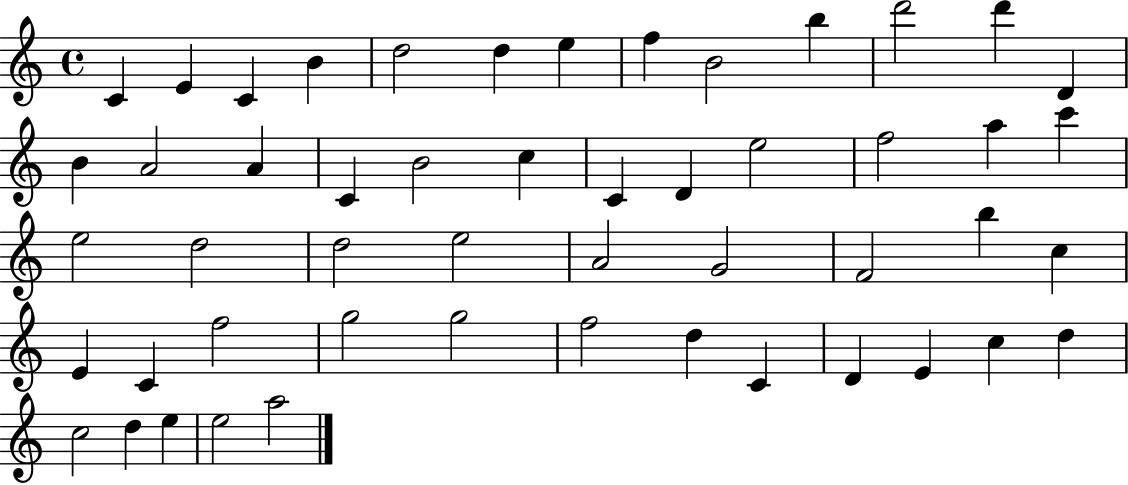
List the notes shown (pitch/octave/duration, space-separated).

C4/q E4/q C4/q B4/q D5/h D5/q E5/q F5/q B4/h B5/q D6/h D6/q D4/q B4/q A4/h A4/q C4/q B4/h C5/q C4/q D4/q E5/h F5/h A5/q C6/q E5/h D5/h D5/h E5/h A4/h G4/h F4/h B5/q C5/q E4/q C4/q F5/h G5/h G5/h F5/h D5/q C4/q D4/q E4/q C5/q D5/q C5/h D5/q E5/q E5/h A5/h